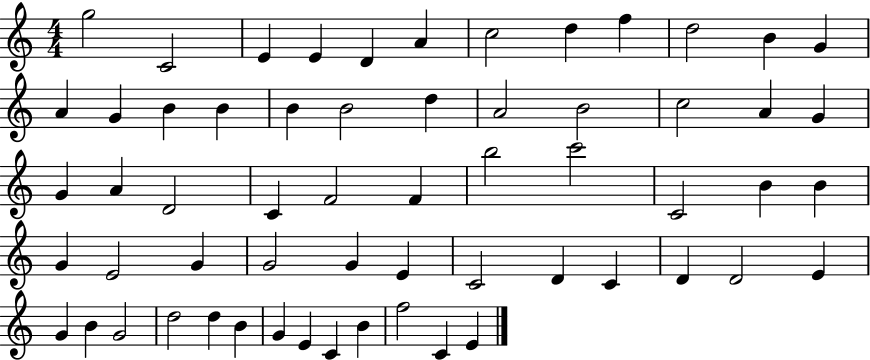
G5/h C4/h E4/q E4/q D4/q A4/q C5/h D5/q F5/q D5/h B4/q G4/q A4/q G4/q B4/q B4/q B4/q B4/h D5/q A4/h B4/h C5/h A4/q G4/q G4/q A4/q D4/h C4/q F4/h F4/q B5/h C6/h C4/h B4/q B4/q G4/q E4/h G4/q G4/h G4/q E4/q C4/h D4/q C4/q D4/q D4/h E4/q G4/q B4/q G4/h D5/h D5/q B4/q G4/q E4/q C4/q B4/q F5/h C4/q E4/q